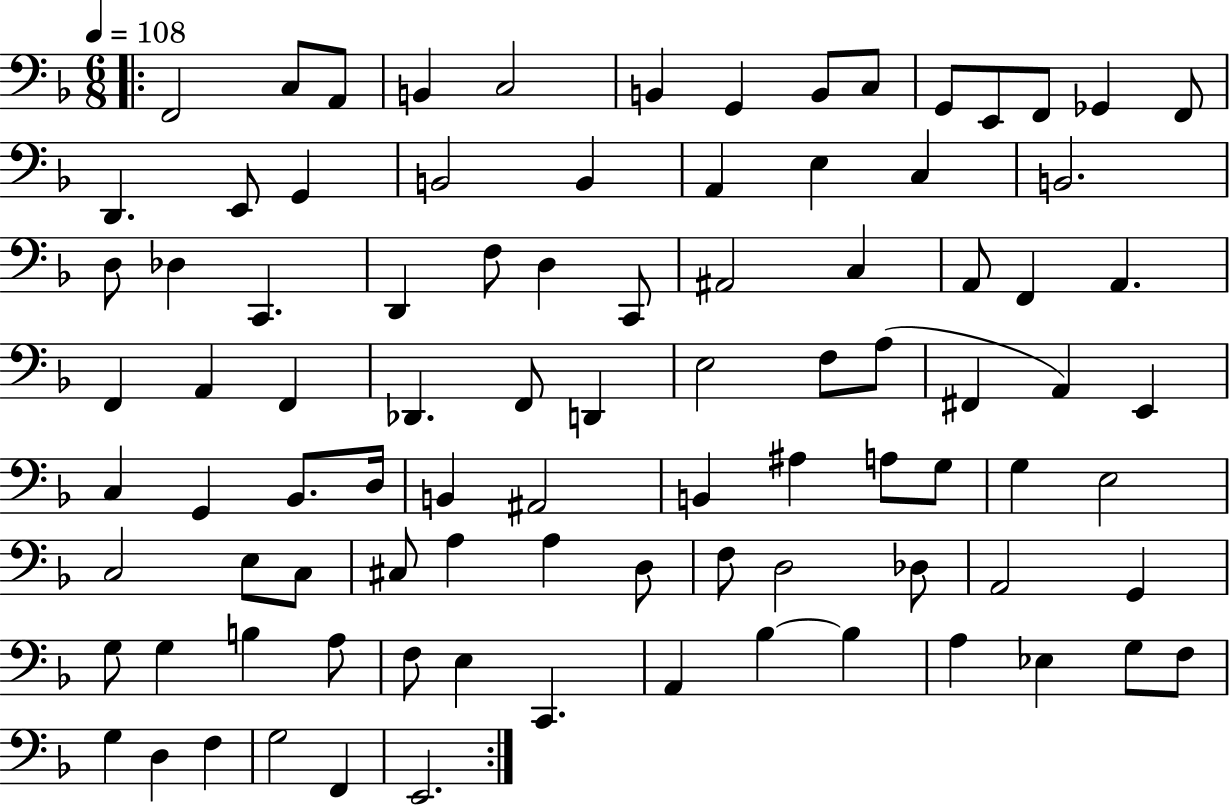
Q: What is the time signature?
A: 6/8